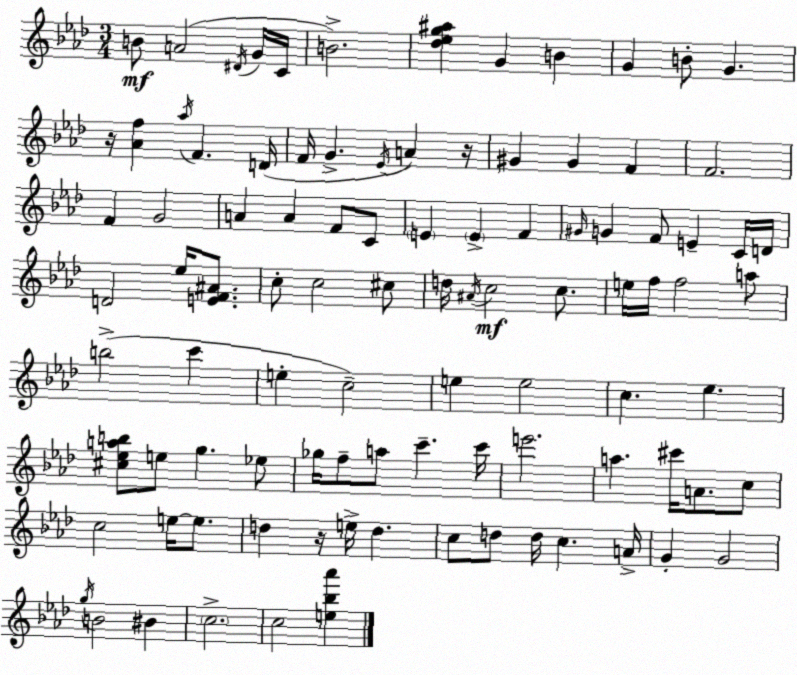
X:1
T:
M:3/4
L:1/8
K:Ab
!mf!=B (=A4 {/^D/2} G/2 C/2 | !accent!=B6) | [deg^a]2 G2 =B2 | G2 .=B G3 |
z/2 [Af]2 {/a/2} F3 (=D/2 | F/2 !accent!G3 {/E/2} =A2) z/2 | ^G2 ^G2 F2 | F6 |
F2 G4 | =A2 =A2 F C | =E2 !accent!=E2 F2 | {^G/2} =G2 F !tenuto!=E2 C/2 =D/2 |
=D4 e/2 [=EF^A]3/2 | .c c4 ^c | =d/2 {/^A/2} !mf!c4 c3/2 | =e/2 f/2 f4 =a |
(!accent!=b4 c'2 | .=e2 !tenuto!c4) | =e2 =e4 | c3 e3 |
[^ce=a=b] =e g3 _e | _g/2 !tenuto!f =a !tenuto!c'3 c'/2 | =e'6 | =a3 ^c'/2 =A3/2 =c |
c4 =e/2- =e3/2 | =d2 z/2 !accent!=e/2 =d3 | c =d =d/2 c3 !accent!=A/2 | .G2 G4 |
{/g/2} =B4 ^B2 | !accent!c6 | c4 [=eba']2 |]